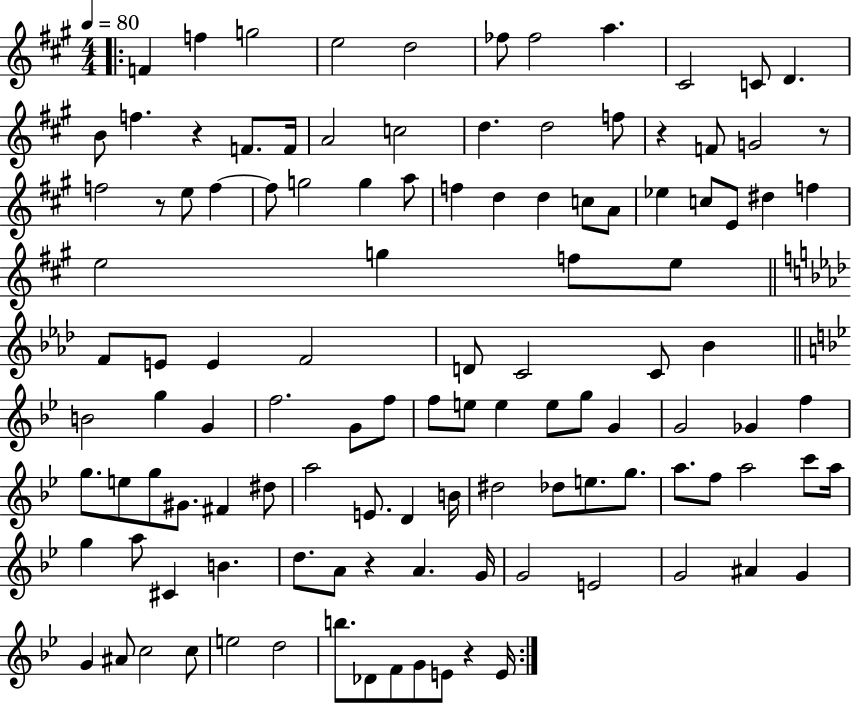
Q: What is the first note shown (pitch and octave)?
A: F4